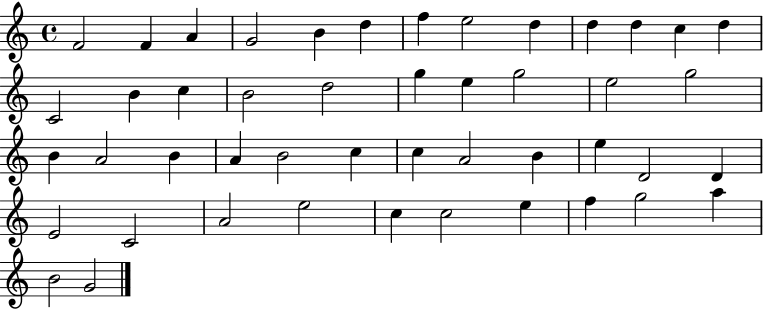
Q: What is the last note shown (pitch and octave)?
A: G4